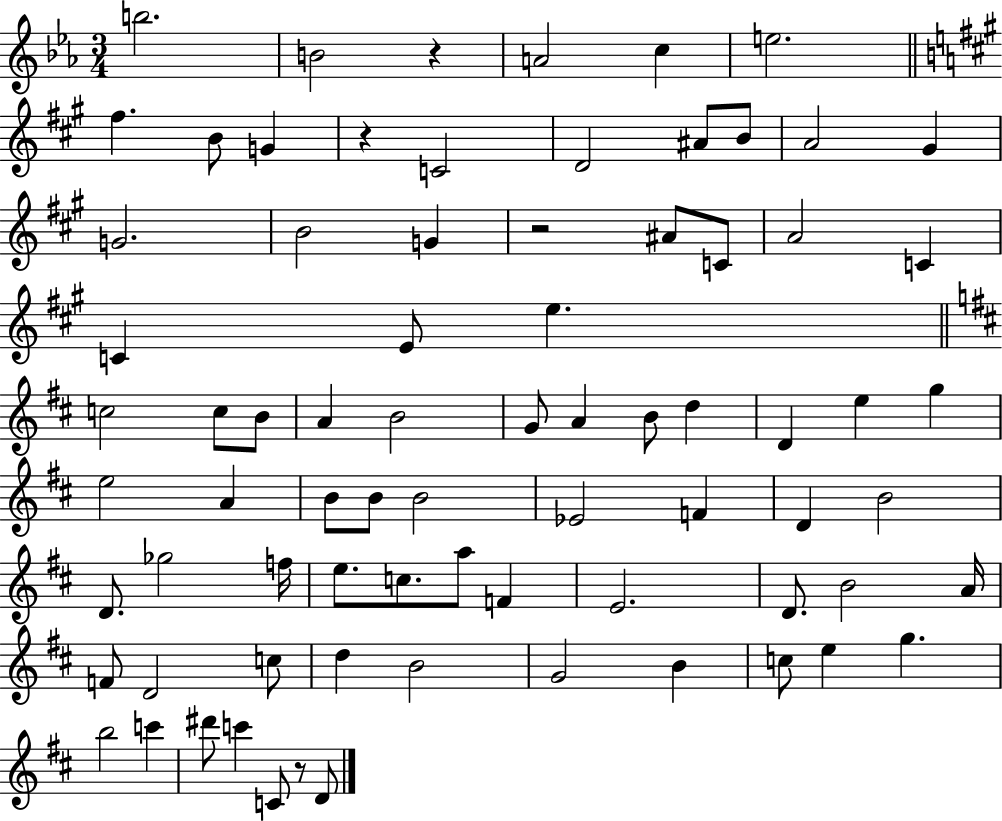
B5/h. B4/h R/q A4/h C5/q E5/h. F#5/q. B4/e G4/q R/q C4/h D4/h A#4/e B4/e A4/h G#4/q G4/h. B4/h G4/q R/h A#4/e C4/e A4/h C4/q C4/q E4/e E5/q. C5/h C5/e B4/e A4/q B4/h G4/e A4/q B4/e D5/q D4/q E5/q G5/q E5/h A4/q B4/e B4/e B4/h Eb4/h F4/q D4/q B4/h D4/e. Gb5/h F5/s E5/e. C5/e. A5/e F4/q E4/h. D4/e. B4/h A4/s F4/e D4/h C5/e D5/q B4/h G4/h B4/q C5/e E5/q G5/q. B5/h C6/q D#6/e C6/q C4/e R/e D4/e